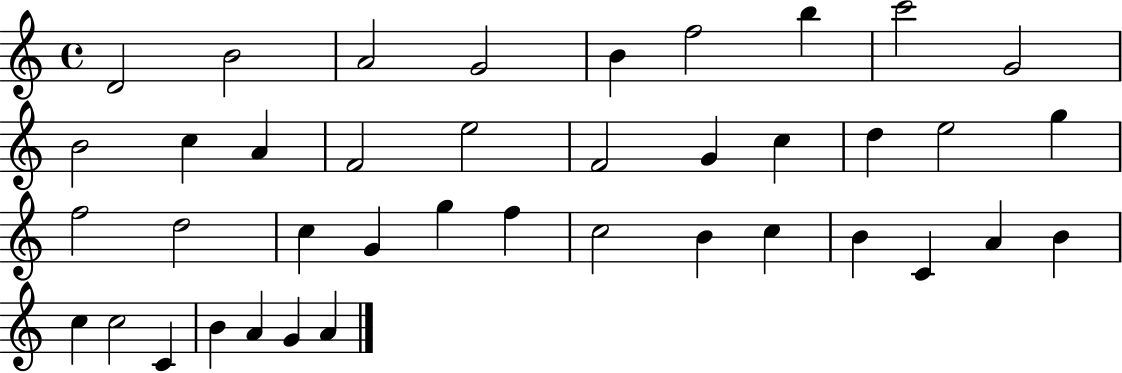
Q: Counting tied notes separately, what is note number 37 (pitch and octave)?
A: B4